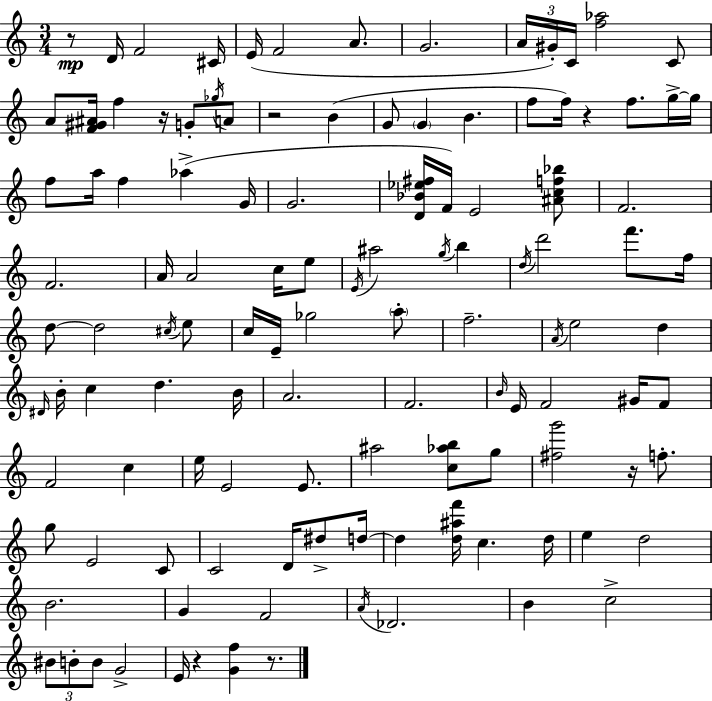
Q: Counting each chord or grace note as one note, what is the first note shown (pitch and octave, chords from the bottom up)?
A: D4